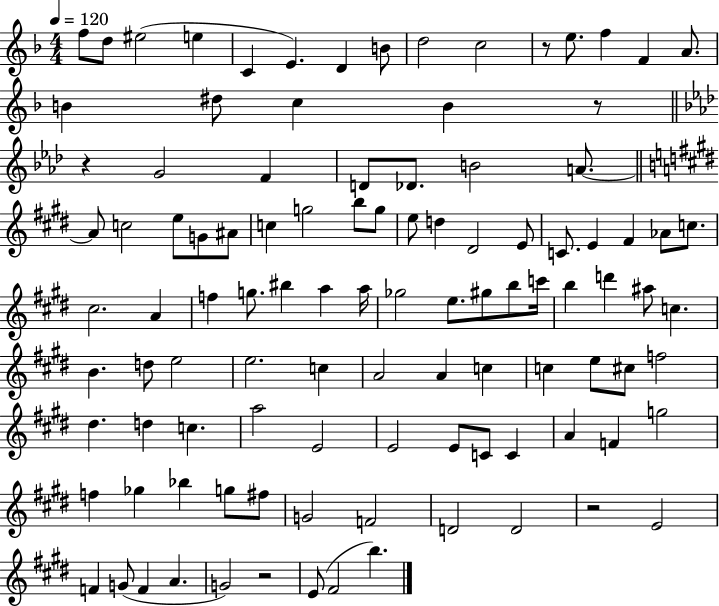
{
  \clef treble
  \numericTimeSignature
  \time 4/4
  \key f \major
  \tempo 4 = 120
  f''8 d''8 eis''2( e''4 | c'4 e'4.) d'4 b'8 | d''2 c''2 | r8 e''8. f''4 f'4 a'8. | \break b'4 dis''8 c''4 b'4 r8 | \bar "||" \break \key aes \major r4 g'2 f'4 | d'8 des'8. b'2 a'8.~ | \bar "||" \break \key e \major a'8 c''2 e''8 g'8 ais'8 | c''4 g''2 b''8 g''8 | e''8 d''4 dis'2 e'8 | c'8. e'4 fis'4 aes'8 c''8. | \break cis''2. a'4 | f''4 g''8. bis''4 a''4 a''16 | ges''2 e''8. gis''8 b''8 c'''16 | b''4 d'''4 ais''8 c''4. | \break b'4. d''8 e''2 | e''2. c''4 | a'2 a'4 c''4 | c''4 e''8 cis''8 f''2 | \break dis''4. d''4 c''4. | a''2 e'2 | e'2 e'8 c'8 c'4 | a'4 f'4 g''2 | \break f''4 ges''4 bes''4 g''8 fis''8 | g'2 f'2 | d'2 d'2 | r2 e'2 | \break f'4 g'8( f'4 a'4. | g'2) r2 | e'8( fis'2 b''4.) | \bar "|."
}